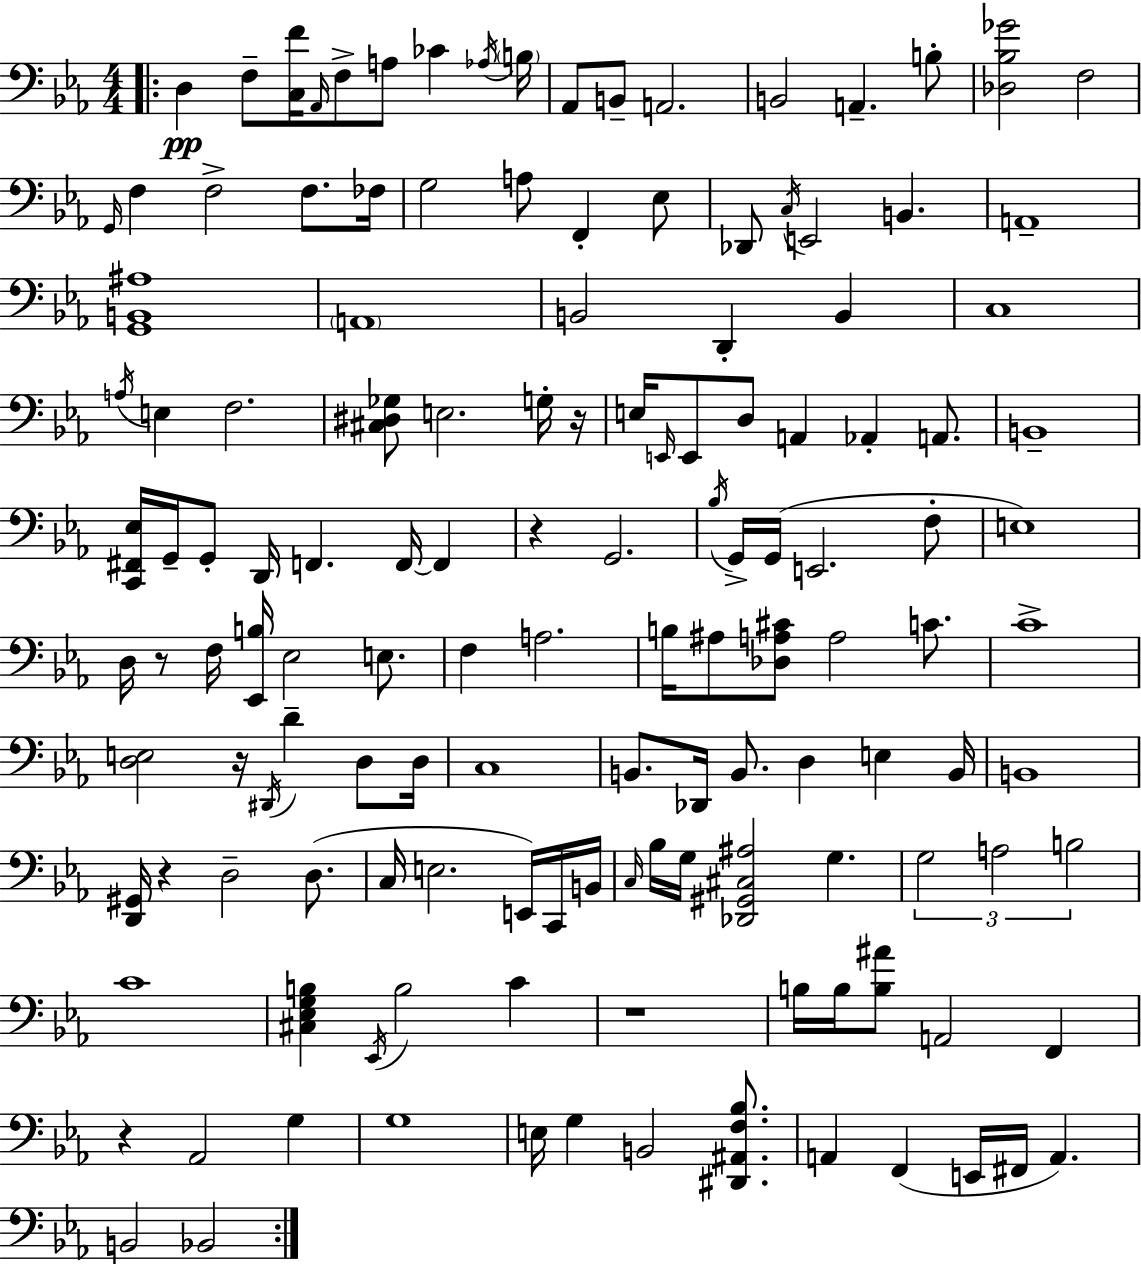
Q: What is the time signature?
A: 4/4